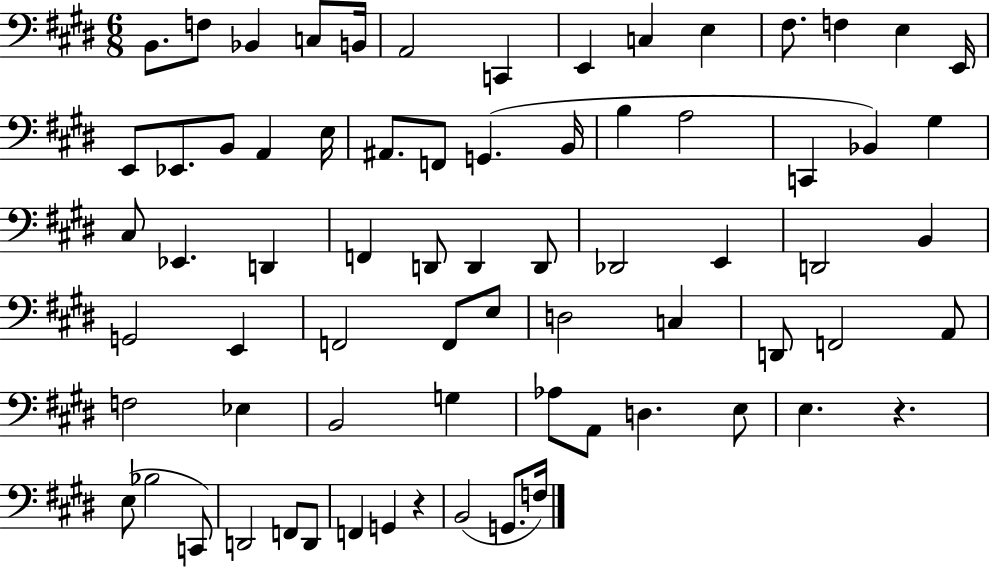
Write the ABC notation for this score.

X:1
T:
M:6/8
L:1/8
K:E clef=bass
B,,3/2 =F, _B,,2 =C, =B,,/2 | A,,4 =C,,2 | E,,2 =C,2 E,2 | F,3/2 =F,2 E,2 E,,/2 |
E,, _E,,3/2 B,, A,,2 =E,/2 | ^A,,3/2 =F,, (=G,,3 B,,/2 | B,2 A,4 | =C,,2 _B,,2) G,2 |
C, _E,,3 =D,,2 | =F,,2 =D,, =D,,2 =D,, | _D,,4 E,,2 | =D,,4 B,,2 |
=G,,4 E,,2 | =F,,4 =F,, E, | =D,4 =C,2 | =D,, =F,,4 A,, |
=F,4 _E,2 | B,,4 =G,2 | _A, =A,, =D,3 E, | E,3 z3 |
(E, _B,4 =C,,) | =D,,4 =F,, =D,, | =F,,2 =G,,2 z2 | (B,,4 =G,,3/2 =F,/2) |]